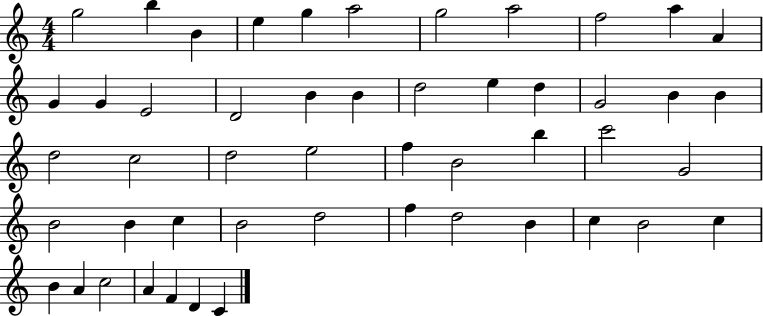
{
  \clef treble
  \numericTimeSignature
  \time 4/4
  \key c \major
  g''2 b''4 b'4 | e''4 g''4 a''2 | g''2 a''2 | f''2 a''4 a'4 | \break g'4 g'4 e'2 | d'2 b'4 b'4 | d''2 e''4 d''4 | g'2 b'4 b'4 | \break d''2 c''2 | d''2 e''2 | f''4 b'2 b''4 | c'''2 g'2 | \break b'2 b'4 c''4 | b'2 d''2 | f''4 d''2 b'4 | c''4 b'2 c''4 | \break b'4 a'4 c''2 | a'4 f'4 d'4 c'4 | \bar "|."
}